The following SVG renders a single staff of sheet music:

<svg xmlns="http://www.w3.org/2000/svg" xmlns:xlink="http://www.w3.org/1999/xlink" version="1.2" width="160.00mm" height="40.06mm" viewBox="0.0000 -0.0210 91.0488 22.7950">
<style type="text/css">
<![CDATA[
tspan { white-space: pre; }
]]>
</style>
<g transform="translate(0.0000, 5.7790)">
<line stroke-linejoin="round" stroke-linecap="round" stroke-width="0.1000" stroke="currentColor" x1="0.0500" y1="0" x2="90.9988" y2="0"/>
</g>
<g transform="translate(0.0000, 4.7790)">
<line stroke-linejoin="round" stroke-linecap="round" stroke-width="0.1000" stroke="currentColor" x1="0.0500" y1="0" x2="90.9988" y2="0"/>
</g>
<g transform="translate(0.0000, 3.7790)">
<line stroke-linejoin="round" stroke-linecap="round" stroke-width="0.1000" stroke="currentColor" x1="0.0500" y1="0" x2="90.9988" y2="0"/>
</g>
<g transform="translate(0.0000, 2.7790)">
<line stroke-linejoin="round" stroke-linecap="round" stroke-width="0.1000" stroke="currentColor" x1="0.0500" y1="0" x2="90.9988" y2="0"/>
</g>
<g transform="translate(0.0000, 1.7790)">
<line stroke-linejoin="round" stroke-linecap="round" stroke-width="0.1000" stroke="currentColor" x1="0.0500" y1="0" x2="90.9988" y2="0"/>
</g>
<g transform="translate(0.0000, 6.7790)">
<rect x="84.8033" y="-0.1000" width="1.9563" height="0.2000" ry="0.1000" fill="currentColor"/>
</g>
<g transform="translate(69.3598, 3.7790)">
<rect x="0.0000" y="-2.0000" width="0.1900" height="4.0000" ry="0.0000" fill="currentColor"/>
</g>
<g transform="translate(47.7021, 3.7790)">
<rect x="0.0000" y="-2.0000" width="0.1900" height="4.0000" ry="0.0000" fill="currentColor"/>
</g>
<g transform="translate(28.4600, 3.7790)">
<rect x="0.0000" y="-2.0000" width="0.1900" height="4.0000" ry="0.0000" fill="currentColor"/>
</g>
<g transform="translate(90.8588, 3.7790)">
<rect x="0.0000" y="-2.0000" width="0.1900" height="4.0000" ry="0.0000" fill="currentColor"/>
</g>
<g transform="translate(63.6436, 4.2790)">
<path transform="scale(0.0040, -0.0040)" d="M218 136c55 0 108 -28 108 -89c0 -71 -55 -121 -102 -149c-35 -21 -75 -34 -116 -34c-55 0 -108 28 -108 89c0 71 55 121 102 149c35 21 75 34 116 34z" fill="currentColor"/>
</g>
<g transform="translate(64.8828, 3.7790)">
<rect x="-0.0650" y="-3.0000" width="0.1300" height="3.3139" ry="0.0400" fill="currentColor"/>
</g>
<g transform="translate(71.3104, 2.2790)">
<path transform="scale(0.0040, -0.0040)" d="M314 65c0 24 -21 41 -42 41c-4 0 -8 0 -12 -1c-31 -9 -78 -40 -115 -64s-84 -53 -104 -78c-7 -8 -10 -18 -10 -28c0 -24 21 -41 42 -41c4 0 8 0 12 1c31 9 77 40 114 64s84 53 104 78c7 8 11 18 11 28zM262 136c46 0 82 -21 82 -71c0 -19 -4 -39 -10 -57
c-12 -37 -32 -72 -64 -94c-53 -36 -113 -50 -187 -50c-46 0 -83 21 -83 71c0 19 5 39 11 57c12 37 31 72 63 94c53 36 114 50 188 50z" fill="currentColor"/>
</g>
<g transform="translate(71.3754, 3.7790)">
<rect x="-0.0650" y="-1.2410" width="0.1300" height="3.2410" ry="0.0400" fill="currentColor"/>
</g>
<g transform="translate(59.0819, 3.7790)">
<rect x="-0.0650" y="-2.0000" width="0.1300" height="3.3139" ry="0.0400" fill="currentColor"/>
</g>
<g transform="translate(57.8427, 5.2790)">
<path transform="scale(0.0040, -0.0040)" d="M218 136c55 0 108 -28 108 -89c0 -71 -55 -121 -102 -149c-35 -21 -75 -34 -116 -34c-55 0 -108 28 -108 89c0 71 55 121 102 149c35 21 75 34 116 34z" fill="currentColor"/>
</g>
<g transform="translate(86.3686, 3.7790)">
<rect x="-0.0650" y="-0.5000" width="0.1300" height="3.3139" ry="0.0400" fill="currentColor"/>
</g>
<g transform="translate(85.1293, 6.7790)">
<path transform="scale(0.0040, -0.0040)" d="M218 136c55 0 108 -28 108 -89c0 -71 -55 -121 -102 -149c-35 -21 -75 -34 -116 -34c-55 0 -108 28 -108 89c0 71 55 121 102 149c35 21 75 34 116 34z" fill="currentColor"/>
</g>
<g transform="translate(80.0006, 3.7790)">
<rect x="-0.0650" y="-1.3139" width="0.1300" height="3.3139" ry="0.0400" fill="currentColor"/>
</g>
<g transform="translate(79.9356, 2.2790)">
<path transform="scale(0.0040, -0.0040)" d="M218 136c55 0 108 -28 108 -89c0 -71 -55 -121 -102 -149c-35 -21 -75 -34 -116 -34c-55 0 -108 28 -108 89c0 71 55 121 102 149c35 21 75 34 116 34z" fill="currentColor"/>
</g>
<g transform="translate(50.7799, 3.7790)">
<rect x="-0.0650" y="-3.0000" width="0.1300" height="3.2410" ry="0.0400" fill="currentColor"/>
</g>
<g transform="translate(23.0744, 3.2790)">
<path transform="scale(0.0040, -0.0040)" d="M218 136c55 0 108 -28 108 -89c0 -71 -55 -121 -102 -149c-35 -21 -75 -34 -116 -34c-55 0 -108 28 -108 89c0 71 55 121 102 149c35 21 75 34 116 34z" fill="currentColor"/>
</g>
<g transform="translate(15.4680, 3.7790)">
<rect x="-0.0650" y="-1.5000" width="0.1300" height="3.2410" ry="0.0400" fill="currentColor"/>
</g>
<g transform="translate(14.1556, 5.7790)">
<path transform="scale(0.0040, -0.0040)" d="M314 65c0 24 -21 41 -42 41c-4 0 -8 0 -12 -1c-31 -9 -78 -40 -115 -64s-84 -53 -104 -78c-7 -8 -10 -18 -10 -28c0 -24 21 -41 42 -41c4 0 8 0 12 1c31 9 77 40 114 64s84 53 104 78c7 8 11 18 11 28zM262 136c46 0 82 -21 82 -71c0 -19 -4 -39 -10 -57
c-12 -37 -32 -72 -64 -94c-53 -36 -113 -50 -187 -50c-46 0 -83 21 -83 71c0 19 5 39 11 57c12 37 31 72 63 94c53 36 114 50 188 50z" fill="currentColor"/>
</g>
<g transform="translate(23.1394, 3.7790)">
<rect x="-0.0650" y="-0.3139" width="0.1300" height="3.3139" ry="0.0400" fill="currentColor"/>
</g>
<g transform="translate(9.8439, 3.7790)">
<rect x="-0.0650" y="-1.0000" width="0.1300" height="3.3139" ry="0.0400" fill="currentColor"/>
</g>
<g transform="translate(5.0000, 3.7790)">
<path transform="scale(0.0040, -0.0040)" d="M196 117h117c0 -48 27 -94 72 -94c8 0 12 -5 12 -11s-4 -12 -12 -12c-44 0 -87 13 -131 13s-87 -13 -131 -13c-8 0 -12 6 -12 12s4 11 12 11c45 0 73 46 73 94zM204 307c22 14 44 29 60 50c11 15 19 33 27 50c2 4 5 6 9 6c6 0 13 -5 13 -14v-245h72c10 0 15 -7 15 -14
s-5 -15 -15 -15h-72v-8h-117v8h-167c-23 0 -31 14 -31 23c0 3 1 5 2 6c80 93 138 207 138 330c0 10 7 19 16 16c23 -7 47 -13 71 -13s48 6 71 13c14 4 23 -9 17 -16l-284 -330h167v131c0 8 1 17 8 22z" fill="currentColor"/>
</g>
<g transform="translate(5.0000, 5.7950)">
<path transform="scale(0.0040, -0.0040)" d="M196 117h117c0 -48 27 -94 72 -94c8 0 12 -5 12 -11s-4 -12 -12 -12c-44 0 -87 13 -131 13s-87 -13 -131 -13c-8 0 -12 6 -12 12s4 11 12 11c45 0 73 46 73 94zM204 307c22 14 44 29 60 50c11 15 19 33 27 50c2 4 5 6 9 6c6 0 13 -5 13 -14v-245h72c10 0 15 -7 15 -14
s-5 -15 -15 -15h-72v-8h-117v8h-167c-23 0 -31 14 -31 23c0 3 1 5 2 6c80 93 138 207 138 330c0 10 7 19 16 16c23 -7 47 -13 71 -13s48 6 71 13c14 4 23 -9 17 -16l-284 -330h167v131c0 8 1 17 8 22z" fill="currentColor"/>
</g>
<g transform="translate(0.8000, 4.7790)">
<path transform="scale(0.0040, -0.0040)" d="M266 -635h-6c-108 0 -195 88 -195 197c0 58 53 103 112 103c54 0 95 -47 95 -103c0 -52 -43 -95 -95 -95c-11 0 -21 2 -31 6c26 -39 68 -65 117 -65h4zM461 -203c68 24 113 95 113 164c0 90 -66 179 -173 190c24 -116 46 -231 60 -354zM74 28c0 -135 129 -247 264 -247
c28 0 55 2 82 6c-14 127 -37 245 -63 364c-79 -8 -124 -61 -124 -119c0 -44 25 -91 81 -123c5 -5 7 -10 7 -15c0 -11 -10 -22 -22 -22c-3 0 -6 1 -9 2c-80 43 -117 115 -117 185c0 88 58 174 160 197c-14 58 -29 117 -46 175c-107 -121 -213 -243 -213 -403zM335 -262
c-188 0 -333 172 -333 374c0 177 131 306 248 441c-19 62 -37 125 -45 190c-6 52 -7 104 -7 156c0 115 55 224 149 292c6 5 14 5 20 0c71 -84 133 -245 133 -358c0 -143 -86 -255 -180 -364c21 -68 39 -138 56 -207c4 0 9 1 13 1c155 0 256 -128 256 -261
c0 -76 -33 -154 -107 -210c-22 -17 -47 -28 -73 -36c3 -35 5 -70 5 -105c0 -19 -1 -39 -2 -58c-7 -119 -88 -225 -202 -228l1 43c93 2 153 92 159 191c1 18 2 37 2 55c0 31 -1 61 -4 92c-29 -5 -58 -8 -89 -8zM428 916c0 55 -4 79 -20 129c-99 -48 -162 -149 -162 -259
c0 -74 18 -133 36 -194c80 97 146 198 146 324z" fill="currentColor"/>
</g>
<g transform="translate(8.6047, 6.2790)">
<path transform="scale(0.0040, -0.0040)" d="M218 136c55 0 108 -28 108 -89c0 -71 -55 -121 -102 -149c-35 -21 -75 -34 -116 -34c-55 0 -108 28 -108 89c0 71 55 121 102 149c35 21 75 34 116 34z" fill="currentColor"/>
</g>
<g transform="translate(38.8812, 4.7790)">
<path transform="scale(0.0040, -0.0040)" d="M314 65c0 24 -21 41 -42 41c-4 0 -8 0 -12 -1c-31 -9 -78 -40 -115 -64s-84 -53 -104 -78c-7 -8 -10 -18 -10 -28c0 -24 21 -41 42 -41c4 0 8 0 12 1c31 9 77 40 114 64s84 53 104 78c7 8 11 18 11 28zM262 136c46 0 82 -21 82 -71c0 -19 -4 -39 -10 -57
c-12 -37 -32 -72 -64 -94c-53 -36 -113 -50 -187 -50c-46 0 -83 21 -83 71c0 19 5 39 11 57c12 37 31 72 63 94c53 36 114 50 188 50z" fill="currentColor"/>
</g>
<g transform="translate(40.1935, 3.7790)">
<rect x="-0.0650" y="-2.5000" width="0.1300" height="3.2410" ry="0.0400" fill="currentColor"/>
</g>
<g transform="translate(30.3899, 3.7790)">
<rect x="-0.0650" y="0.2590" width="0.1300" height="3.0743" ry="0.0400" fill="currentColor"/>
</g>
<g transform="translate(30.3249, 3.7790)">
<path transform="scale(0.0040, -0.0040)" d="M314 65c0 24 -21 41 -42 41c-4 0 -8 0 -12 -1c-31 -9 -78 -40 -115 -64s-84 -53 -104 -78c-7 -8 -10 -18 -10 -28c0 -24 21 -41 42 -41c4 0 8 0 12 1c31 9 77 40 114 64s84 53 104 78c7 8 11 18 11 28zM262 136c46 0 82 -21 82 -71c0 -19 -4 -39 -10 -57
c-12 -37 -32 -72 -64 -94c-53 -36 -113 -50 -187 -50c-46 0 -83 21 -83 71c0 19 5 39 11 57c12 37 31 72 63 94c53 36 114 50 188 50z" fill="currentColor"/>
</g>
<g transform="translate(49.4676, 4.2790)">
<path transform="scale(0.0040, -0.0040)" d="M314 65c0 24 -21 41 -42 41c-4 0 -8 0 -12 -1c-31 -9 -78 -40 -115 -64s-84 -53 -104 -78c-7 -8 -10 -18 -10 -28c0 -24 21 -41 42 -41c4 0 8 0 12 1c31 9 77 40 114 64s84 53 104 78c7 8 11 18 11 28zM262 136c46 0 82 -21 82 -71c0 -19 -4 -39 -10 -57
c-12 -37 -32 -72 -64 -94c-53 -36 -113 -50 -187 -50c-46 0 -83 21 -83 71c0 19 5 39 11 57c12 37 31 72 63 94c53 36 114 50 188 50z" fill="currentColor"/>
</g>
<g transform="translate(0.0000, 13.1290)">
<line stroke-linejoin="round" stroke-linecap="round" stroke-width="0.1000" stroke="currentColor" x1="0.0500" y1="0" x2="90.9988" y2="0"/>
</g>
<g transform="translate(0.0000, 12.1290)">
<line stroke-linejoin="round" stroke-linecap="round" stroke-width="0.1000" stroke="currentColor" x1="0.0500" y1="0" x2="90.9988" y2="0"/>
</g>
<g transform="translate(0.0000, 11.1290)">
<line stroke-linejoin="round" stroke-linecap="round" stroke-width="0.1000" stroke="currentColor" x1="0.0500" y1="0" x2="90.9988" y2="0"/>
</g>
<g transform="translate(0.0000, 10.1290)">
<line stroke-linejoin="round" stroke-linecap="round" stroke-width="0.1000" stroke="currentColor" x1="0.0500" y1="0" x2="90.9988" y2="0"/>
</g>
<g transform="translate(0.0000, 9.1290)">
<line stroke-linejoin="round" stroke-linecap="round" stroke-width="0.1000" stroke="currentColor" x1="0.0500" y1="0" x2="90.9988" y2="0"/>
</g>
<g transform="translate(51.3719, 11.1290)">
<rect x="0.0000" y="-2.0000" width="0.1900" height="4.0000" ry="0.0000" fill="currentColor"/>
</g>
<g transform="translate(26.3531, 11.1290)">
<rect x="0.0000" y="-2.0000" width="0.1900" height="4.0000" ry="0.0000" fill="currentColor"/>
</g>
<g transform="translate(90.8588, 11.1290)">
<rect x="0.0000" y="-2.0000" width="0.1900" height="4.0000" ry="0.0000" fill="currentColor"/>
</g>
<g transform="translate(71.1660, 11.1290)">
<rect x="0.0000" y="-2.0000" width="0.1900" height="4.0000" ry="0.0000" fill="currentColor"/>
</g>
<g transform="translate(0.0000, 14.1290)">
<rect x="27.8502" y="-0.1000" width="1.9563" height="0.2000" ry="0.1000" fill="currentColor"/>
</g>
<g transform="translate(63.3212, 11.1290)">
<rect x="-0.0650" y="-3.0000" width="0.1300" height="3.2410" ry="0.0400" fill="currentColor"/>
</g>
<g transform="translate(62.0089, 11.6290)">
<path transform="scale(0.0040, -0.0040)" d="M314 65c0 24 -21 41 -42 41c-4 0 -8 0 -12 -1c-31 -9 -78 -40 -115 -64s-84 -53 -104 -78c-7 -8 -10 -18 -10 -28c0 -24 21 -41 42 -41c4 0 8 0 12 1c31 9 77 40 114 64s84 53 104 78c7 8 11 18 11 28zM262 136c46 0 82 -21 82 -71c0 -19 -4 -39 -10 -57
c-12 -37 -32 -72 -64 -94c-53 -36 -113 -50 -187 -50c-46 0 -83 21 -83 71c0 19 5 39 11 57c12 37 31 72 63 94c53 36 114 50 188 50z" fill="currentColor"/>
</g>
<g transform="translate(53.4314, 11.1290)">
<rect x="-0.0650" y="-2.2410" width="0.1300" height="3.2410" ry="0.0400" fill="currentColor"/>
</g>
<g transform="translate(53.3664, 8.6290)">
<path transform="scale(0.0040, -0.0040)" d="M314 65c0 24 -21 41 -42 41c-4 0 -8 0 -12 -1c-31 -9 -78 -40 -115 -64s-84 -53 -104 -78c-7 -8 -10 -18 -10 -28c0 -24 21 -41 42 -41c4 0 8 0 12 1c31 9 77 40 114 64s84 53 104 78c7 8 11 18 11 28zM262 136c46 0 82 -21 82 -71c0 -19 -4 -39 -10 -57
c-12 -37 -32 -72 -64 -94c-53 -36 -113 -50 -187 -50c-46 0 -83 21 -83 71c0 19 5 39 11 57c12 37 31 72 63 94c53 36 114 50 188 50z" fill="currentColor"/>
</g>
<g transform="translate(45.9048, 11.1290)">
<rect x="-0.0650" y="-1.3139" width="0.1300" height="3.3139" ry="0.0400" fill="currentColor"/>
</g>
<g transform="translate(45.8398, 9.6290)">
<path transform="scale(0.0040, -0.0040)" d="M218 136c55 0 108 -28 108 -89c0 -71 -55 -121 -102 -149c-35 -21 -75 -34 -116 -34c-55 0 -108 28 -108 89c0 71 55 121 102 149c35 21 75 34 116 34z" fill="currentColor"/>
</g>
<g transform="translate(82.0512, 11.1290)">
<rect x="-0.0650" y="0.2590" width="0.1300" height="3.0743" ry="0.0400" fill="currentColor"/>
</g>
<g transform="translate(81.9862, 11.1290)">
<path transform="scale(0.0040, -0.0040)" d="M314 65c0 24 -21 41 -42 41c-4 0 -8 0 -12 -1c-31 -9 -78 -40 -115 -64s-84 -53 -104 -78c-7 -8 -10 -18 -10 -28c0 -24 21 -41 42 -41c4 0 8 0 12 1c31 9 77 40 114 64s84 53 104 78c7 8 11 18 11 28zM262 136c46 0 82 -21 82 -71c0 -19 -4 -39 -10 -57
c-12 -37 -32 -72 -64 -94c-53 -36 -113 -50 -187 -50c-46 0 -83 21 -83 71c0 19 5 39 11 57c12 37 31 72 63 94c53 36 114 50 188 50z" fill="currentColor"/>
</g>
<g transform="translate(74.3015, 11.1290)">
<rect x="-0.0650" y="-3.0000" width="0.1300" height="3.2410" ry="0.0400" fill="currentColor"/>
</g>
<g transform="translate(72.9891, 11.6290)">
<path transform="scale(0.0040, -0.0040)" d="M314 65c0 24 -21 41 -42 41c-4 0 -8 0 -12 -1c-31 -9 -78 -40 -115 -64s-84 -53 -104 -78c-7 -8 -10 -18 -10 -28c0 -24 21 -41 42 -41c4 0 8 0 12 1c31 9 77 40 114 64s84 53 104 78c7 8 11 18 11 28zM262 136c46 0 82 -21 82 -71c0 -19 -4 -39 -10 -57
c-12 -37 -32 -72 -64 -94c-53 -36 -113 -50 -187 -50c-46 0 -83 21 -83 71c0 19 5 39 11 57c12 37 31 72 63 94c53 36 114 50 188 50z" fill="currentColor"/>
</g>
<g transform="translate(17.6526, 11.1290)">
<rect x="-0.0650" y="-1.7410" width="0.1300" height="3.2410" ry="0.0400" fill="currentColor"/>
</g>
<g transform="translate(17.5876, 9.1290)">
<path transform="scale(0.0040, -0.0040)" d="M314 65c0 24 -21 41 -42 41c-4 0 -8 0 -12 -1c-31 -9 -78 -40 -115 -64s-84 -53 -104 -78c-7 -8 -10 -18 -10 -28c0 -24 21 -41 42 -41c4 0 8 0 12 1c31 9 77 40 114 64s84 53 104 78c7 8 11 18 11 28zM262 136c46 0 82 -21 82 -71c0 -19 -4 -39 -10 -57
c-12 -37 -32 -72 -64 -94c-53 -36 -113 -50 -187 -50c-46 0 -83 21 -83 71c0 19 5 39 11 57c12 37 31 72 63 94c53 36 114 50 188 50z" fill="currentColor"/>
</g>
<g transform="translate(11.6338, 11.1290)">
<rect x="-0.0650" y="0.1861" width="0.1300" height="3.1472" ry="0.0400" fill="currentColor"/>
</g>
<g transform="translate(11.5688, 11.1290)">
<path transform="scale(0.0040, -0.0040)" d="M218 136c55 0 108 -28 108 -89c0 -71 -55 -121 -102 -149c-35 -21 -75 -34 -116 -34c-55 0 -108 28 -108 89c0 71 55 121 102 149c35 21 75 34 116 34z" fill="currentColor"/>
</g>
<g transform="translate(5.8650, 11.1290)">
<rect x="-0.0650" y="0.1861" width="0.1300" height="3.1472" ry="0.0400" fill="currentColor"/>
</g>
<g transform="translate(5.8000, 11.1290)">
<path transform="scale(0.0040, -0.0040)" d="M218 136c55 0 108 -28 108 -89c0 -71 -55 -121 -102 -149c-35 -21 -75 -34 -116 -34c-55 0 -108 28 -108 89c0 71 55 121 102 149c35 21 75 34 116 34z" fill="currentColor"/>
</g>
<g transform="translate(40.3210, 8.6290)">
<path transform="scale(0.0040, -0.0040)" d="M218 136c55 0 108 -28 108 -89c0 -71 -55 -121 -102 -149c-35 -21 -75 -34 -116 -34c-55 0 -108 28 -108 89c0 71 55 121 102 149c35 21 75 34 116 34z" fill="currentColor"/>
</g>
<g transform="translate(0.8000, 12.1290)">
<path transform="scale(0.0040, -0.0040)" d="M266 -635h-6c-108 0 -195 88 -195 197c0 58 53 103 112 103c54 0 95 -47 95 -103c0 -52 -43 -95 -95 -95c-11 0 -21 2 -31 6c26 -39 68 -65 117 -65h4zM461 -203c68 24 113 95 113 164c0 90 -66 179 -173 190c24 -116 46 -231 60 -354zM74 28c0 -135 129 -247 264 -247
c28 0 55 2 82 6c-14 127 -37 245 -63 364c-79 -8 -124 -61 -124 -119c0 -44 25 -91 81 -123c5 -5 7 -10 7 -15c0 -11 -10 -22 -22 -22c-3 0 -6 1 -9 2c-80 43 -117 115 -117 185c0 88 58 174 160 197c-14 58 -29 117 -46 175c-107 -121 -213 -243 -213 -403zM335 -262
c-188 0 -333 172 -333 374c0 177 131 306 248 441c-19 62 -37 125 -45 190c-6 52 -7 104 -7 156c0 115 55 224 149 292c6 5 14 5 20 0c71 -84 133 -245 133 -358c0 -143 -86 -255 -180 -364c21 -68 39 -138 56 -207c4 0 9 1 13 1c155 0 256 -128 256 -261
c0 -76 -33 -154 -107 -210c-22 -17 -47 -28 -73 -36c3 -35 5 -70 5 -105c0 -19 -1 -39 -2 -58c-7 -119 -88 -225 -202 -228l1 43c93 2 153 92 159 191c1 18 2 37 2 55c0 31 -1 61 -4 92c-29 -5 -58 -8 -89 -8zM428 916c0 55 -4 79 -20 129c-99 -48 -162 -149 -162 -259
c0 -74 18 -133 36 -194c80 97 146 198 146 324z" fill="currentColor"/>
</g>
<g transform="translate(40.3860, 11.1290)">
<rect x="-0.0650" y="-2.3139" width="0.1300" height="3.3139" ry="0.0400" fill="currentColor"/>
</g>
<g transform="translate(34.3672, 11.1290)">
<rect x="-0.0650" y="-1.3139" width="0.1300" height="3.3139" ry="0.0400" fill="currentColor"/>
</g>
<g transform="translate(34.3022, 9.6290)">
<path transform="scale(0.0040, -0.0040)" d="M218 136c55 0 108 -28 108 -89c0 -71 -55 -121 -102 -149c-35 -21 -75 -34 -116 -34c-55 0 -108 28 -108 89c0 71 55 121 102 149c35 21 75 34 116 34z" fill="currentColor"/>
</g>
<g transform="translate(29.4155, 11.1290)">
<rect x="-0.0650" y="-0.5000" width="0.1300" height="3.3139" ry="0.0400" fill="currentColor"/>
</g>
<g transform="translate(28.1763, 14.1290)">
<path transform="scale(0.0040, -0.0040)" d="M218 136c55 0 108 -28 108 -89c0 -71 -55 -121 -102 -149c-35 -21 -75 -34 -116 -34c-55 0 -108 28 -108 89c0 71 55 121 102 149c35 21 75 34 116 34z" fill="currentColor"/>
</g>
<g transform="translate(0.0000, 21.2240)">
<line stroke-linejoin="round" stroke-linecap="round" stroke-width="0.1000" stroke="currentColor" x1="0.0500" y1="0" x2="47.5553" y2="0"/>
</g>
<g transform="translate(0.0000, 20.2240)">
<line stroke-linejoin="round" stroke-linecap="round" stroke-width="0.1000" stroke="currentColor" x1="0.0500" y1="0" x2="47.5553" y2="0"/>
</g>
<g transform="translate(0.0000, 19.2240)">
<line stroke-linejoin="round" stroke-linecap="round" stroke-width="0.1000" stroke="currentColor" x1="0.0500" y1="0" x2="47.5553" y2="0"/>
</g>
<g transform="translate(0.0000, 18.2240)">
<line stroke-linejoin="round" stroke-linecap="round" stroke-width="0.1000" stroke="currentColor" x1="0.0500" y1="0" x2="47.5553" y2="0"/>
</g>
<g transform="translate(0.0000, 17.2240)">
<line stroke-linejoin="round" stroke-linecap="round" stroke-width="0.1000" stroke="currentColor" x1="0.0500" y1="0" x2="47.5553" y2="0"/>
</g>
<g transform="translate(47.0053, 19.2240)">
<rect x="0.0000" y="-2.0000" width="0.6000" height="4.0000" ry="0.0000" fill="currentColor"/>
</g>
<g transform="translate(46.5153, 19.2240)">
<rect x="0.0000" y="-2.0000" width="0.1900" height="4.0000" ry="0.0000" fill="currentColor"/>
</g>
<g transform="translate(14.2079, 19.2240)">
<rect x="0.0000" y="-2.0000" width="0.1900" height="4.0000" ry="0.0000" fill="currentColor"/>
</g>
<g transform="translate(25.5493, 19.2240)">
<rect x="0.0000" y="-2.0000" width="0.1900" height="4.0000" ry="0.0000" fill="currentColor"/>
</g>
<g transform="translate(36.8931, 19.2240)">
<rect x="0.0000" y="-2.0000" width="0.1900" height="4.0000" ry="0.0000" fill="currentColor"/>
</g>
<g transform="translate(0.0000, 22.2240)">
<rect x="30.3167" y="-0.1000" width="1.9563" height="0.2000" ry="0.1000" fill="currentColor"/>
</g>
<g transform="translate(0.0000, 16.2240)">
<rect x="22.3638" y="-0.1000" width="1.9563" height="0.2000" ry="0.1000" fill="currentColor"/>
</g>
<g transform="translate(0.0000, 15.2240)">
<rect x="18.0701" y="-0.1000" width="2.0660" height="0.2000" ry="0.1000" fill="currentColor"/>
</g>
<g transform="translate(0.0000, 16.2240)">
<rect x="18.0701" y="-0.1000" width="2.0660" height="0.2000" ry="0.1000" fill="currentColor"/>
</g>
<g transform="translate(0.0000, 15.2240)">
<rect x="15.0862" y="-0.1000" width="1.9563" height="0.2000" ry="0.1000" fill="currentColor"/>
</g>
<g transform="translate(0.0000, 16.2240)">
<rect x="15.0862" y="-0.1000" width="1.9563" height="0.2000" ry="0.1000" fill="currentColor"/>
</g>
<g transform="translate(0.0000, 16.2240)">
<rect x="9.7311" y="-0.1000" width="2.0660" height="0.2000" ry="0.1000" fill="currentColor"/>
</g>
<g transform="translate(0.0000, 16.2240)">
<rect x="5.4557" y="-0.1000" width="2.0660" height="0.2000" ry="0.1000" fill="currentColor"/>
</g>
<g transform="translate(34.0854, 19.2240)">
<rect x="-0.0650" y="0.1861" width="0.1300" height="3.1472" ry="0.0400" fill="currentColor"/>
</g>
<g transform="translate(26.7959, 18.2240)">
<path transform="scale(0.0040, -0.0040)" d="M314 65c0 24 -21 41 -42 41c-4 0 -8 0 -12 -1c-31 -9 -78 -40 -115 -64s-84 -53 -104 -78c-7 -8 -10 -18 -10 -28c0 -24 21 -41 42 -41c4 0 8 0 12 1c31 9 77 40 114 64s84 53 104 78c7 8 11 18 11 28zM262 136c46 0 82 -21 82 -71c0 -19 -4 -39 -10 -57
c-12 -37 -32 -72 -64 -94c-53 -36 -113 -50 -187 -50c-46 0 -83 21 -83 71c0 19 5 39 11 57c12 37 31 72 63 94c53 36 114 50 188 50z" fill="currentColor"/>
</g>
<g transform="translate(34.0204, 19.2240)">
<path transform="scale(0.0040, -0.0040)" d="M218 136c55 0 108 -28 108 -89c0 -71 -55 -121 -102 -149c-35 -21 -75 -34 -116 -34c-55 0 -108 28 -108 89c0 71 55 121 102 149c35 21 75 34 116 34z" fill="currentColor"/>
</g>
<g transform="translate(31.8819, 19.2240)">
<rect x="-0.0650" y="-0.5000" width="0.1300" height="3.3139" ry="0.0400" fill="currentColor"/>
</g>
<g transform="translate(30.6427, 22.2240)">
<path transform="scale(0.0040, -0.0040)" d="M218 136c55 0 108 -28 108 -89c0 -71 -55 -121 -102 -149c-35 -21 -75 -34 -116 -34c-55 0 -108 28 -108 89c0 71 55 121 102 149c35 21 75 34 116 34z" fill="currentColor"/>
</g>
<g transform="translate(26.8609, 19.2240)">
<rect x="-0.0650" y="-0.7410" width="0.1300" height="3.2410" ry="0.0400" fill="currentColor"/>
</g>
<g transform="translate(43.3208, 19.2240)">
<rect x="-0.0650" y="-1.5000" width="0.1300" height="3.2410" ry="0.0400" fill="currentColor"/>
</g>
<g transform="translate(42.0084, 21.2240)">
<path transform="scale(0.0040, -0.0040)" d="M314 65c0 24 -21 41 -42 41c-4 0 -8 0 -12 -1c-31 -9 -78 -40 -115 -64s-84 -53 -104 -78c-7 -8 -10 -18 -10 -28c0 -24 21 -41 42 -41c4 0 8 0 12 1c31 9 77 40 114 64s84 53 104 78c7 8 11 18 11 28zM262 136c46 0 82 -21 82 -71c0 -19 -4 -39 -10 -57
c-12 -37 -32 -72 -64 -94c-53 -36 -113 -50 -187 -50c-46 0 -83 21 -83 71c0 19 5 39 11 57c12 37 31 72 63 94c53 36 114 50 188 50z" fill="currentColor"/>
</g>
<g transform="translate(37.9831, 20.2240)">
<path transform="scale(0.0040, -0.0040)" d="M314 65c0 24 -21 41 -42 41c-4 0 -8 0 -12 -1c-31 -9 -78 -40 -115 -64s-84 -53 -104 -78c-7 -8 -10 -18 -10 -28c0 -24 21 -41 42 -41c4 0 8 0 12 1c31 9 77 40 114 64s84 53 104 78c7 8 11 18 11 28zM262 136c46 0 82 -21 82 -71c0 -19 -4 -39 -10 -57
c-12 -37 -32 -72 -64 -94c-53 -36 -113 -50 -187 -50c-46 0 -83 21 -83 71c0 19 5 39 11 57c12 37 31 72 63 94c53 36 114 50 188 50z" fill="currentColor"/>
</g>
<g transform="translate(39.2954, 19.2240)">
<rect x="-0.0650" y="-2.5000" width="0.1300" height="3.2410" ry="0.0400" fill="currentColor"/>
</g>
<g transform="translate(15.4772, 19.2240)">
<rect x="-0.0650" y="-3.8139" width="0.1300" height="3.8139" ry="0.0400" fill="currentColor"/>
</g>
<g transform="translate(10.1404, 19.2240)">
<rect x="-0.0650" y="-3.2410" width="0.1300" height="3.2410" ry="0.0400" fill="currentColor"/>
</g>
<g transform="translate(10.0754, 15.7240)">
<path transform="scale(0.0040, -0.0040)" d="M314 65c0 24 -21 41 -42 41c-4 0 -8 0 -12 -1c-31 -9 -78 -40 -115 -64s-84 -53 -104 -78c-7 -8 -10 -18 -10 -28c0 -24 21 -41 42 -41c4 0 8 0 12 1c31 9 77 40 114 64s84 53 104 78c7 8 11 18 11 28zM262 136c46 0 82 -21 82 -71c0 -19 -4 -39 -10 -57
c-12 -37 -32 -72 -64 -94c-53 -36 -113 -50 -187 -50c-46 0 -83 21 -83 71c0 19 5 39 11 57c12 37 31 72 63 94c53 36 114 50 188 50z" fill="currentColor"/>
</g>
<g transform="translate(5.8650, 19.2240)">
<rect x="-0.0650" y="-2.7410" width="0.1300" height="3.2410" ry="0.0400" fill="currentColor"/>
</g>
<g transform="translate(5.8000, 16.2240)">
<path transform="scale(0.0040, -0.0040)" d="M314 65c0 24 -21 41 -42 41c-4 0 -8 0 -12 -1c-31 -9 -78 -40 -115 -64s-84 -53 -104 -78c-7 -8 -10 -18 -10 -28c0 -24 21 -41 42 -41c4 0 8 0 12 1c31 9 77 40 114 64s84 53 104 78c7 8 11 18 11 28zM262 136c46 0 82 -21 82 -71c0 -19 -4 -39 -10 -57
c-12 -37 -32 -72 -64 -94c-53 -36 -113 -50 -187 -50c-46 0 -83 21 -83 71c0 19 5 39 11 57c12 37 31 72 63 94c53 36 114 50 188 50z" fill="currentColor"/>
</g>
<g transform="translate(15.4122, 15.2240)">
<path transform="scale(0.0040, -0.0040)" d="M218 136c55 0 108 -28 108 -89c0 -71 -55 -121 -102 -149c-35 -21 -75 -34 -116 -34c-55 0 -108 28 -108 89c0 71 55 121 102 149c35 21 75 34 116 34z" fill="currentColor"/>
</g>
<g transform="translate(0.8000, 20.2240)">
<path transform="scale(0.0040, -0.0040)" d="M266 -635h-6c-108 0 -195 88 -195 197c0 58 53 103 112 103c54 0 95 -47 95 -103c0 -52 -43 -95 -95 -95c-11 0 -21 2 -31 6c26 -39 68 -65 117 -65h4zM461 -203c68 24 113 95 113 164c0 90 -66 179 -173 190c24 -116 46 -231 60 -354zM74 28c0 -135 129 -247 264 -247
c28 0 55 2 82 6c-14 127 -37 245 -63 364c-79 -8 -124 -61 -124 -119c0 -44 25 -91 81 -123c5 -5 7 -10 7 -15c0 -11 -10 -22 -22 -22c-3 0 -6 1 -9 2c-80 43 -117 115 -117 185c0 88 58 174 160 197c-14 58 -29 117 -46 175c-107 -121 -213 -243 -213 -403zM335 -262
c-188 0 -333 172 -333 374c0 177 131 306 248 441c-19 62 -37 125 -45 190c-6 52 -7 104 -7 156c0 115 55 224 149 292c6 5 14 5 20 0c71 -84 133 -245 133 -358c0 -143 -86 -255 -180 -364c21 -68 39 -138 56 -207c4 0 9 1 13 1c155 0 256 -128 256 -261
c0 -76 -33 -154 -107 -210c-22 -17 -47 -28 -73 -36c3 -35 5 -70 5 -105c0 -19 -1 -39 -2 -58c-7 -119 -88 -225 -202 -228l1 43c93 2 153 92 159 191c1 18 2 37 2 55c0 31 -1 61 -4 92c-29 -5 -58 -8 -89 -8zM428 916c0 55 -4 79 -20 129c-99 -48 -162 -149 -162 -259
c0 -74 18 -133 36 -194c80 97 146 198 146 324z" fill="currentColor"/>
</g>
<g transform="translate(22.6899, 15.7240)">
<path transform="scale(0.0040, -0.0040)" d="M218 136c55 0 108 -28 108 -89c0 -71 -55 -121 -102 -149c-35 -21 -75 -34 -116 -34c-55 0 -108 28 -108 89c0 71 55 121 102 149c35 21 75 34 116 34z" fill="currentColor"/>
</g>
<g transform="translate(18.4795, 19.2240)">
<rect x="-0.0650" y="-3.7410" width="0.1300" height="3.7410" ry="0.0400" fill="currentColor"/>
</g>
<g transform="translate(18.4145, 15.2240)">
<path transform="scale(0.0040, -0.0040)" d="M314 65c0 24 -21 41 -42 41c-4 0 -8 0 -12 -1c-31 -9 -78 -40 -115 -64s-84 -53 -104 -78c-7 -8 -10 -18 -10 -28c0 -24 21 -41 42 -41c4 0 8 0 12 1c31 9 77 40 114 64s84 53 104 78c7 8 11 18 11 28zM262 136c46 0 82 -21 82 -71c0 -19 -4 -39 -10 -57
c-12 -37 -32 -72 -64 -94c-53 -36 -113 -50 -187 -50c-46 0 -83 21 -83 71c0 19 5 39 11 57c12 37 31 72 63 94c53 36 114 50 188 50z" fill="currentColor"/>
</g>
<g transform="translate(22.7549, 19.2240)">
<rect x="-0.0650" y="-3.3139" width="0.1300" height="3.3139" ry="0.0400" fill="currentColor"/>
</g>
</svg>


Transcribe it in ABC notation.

X:1
T:
M:4/4
L:1/8
K:C
D2 E4 c2 | B4 G4 | A4 F2 A2 | e4 e2 C2 |
B2 B2 f4 | C2 e2 g2 e2 | g4 A4 | A4 B4 |
a4 b4 | c'2 c'4 b2 | d4 C2 B2 | G4 E4 |]